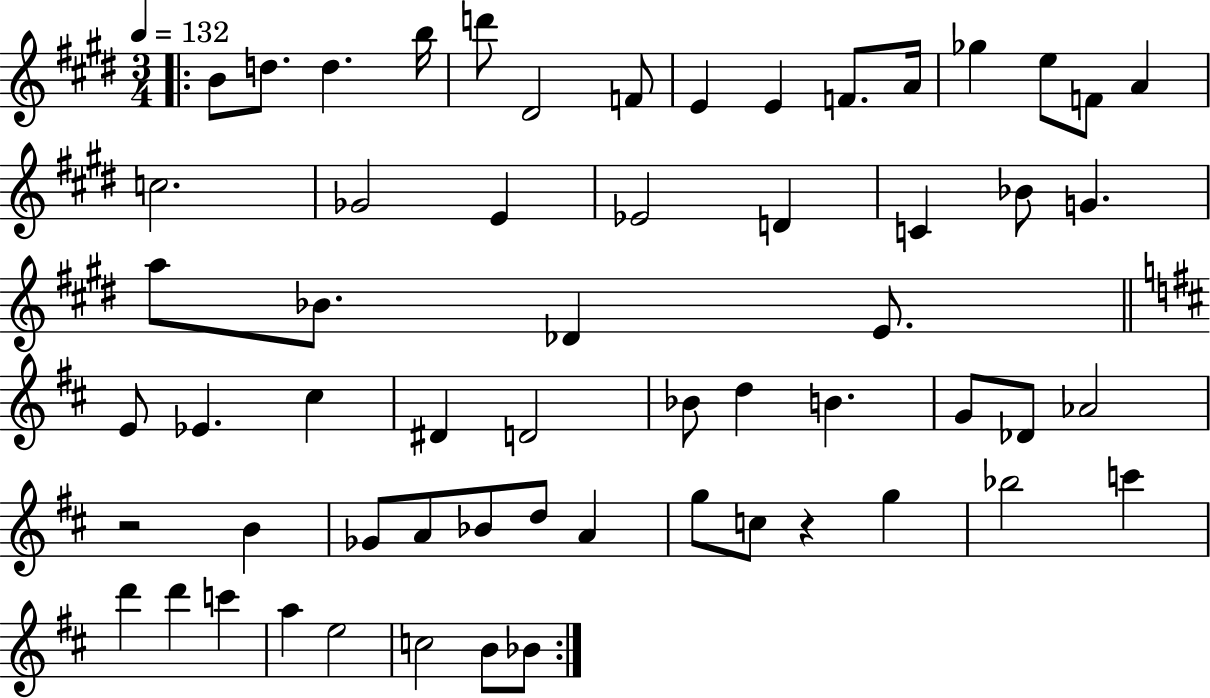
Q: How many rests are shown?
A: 2